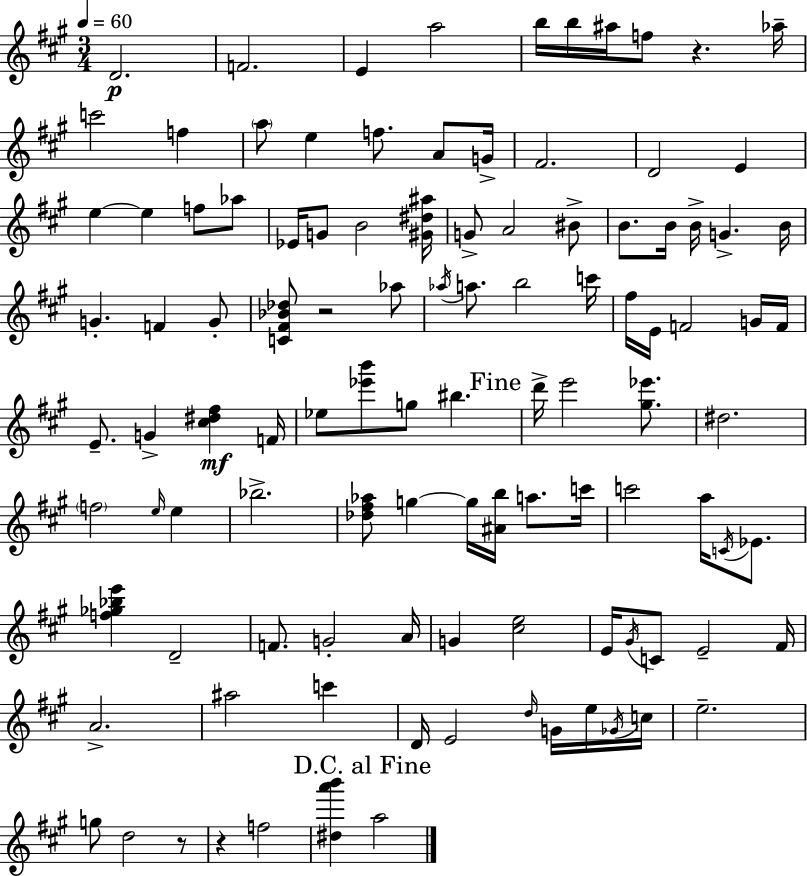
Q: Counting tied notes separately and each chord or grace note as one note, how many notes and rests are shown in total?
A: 107